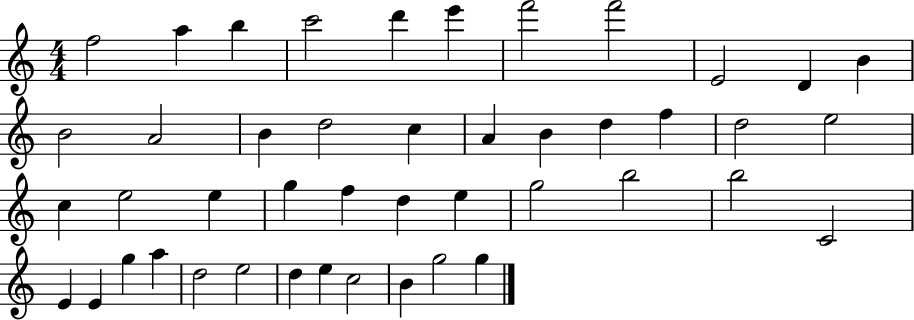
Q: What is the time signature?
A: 4/4